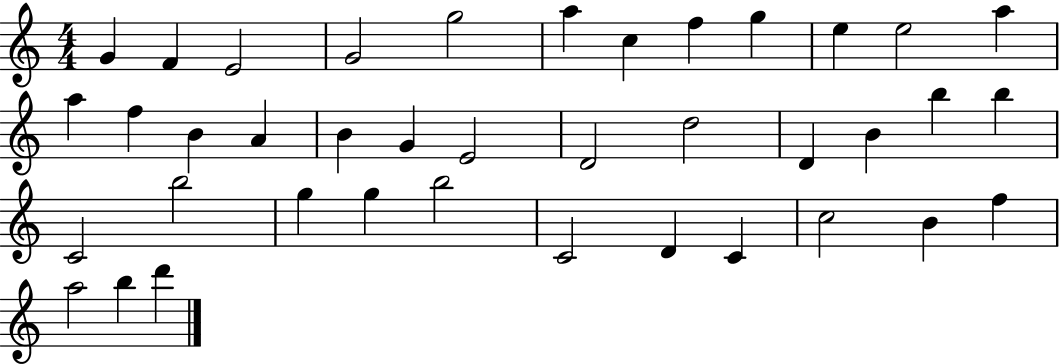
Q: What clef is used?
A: treble